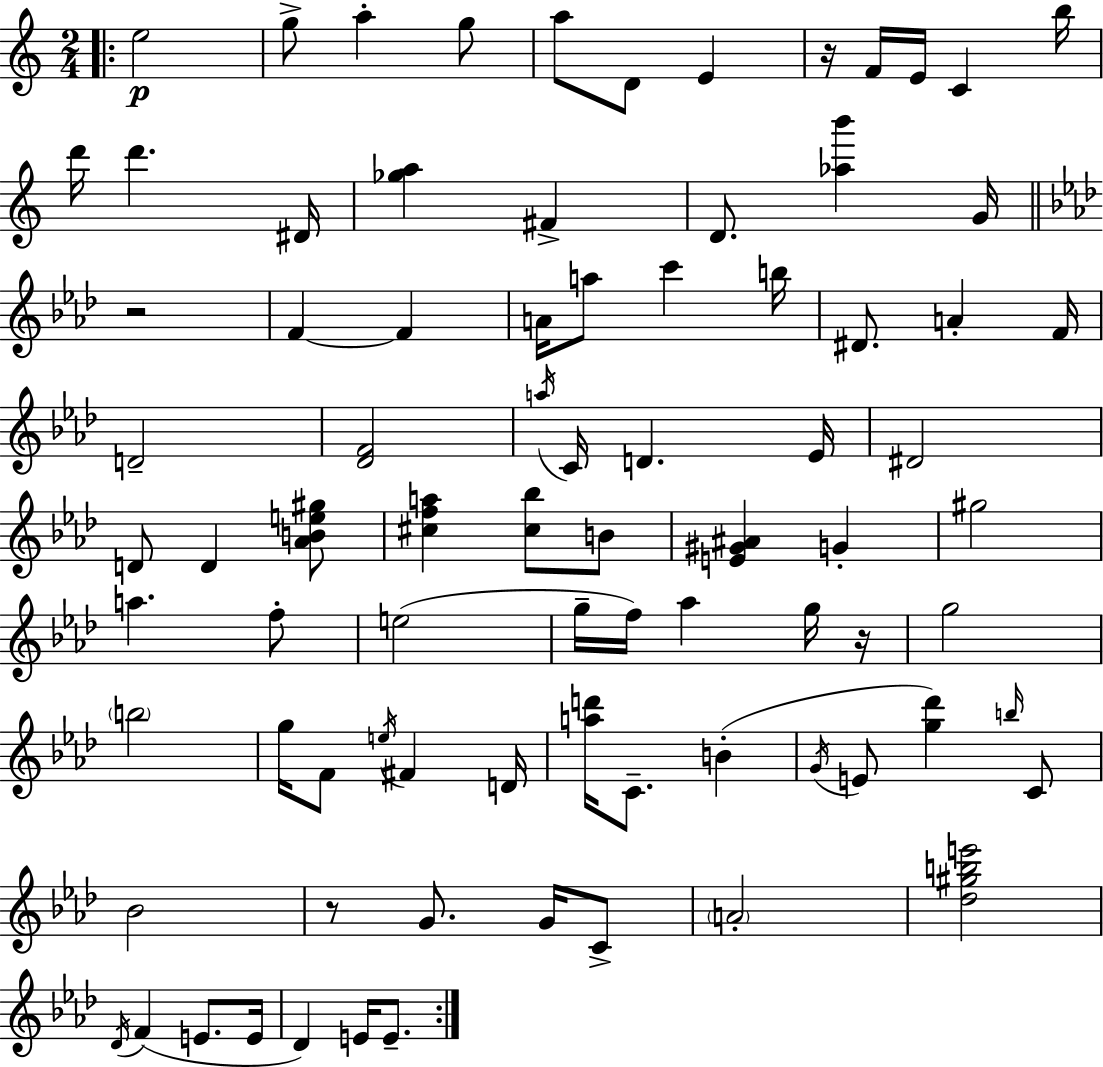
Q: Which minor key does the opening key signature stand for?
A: A minor